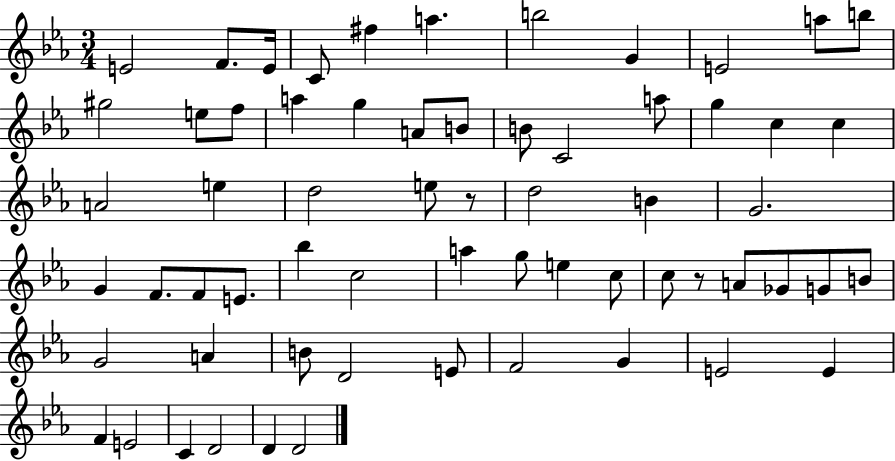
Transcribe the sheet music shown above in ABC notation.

X:1
T:
M:3/4
L:1/8
K:Eb
=E4 F3/2 =E/2 | C ^f2 =a3 | =b4 G2 | =E4 =a =b |
^g4 =e f | =a2 g2 =A =B | =B C4 =a | g2 c2 c2 |
=A4 =e2 | d4 =e z | d4 =B2 | G6 |
G2 F3/2 F =E3/2 | b2 c4 | =a2 g =e2 c | c z =A _G =G =B |
G4 =A2 | =B D4 =E | F4 G2 | =E4 =E2 |
F2 =E4 | C2 D4 | D2 D4 |]